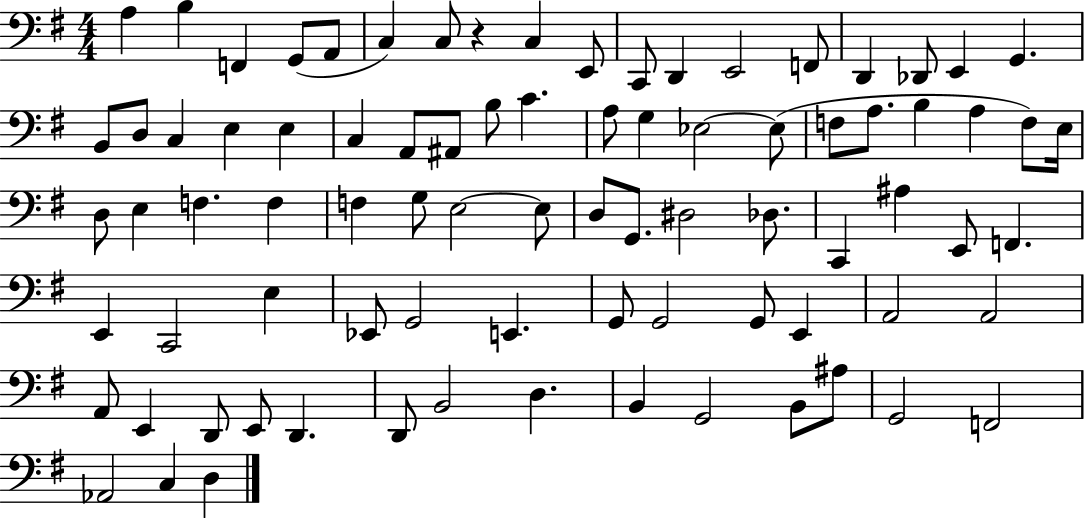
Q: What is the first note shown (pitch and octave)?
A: A3